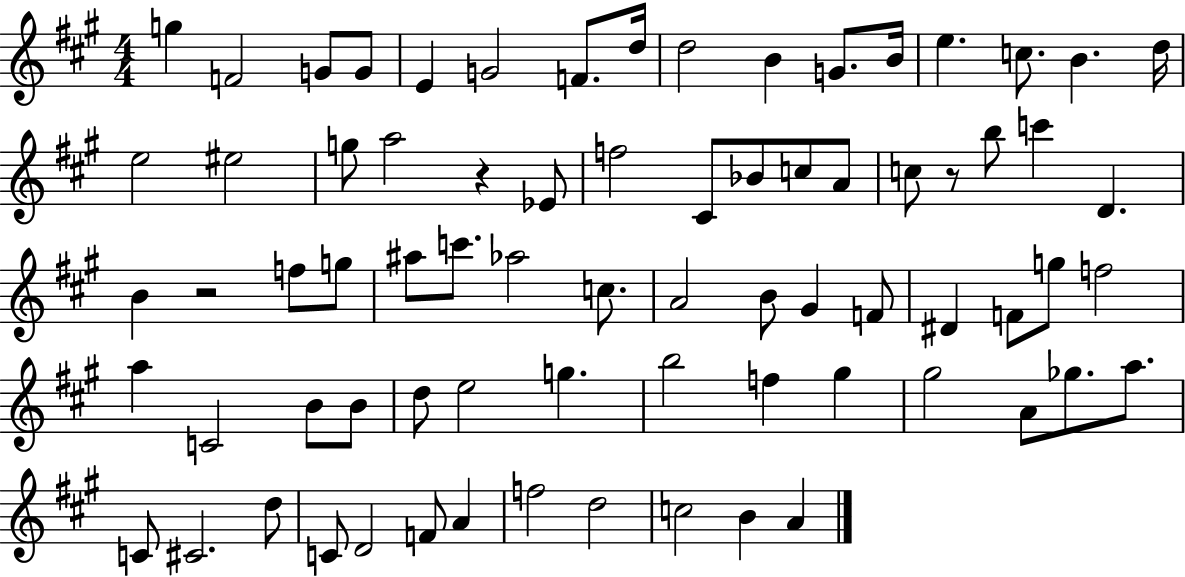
G5/q F4/h G4/e G4/e E4/q G4/h F4/e. D5/s D5/h B4/q G4/e. B4/s E5/q. C5/e. B4/q. D5/s E5/h E#5/h G5/e A5/h R/q Eb4/e F5/h C#4/e Bb4/e C5/e A4/e C5/e R/e B5/e C6/q D4/q. B4/q R/h F5/e G5/e A#5/e C6/e. Ab5/h C5/e. A4/h B4/e G#4/q F4/e D#4/q F4/e G5/e F5/h A5/q C4/h B4/e B4/e D5/e E5/h G5/q. B5/h F5/q G#5/q G#5/h A4/e Gb5/e. A5/e. C4/e C#4/h. D5/e C4/e D4/h F4/e A4/q F5/h D5/h C5/h B4/q A4/q